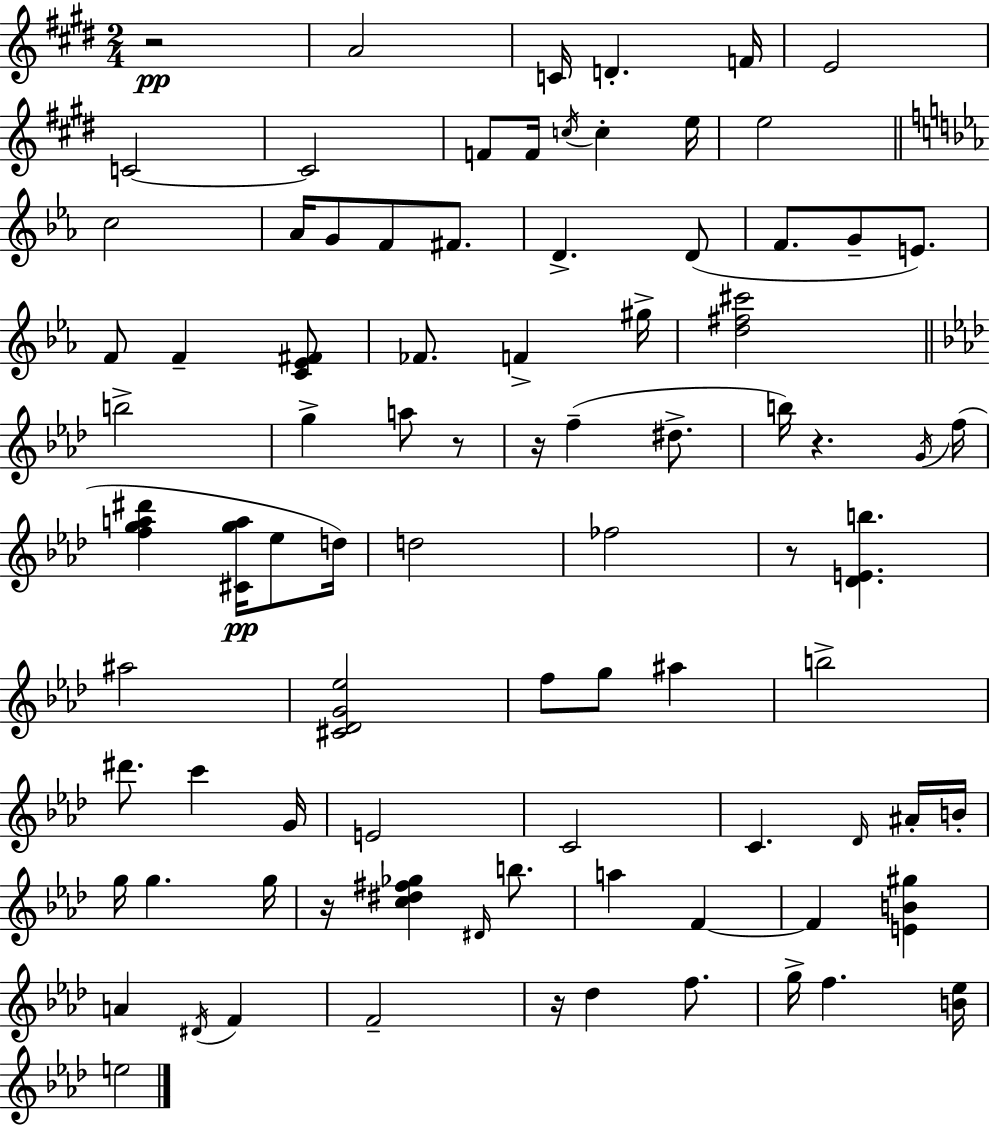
{
  \clef treble
  \numericTimeSignature
  \time 2/4
  \key e \major
  r2\pp | a'2 | c'16 d'4.-. f'16 | e'2 | \break c'2~ | c'2 | f'8 f'16 \acciaccatura { c''16 } c''4-. e''16 | e''2 | \break \bar "||" \break \key ees \major c''2 | aes'16 g'8 f'8 fis'8. | d'4.-> d'8( | f'8. g'8-- e'8.) | \break f'8 f'4-- <c' ees' fis'>8 | fes'8. f'4-> gis''16-> | <d'' fis'' cis'''>2 | \bar "||" \break \key f \minor b''2-> | g''4-> a''8 r8 | r16 f''4--( dis''8.-> | b''16) r4. \acciaccatura { g'16 } f''16( | \break <f'' g'' a'' dis'''>4 <cis' g'' a''>16\pp ees''8 d''16) | d''2 | fes''2 | r8 <des' e' b''>4. | \break ais''2 | <cis' des' g' ees''>2 | f''8 g''8 ais''4 | b''2-> | \break dis'''8. c'''4 g'16 | e'2 | c'2 | c'4. \grace { des'16 } ais'16-. b'16-. | \break g''16 g''4. g''16 | r16 <c'' dis'' fis'' ges''>4 \grace { dis'16 } b''8. | a''4 f'4~ | f'4 <e' b' gis''>4 | \break a'4 \acciaccatura { dis'16 } f'4 | f'2-- | r16 des''4 f''8. | g''16-> f''4. <b' ees''>16 | \break e''2 | \bar "|."
}